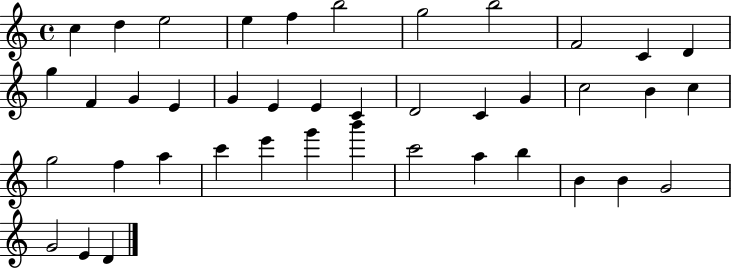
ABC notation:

X:1
T:
M:C
L:1/8
K:C
c2 d2 e4 | e2 f2 b4 | g4 b4 | F4 C2 D2 |
g2 F2 G2 E2 | G2 E2 E2 C2 | D4 C2 G2 | c4 B2 c2 |
g4 f2 a2 | c'2 e'2 g'2 b'2 | c'4 a2 b2 | B2 B2 G4 |
G4 E2 D2 |]